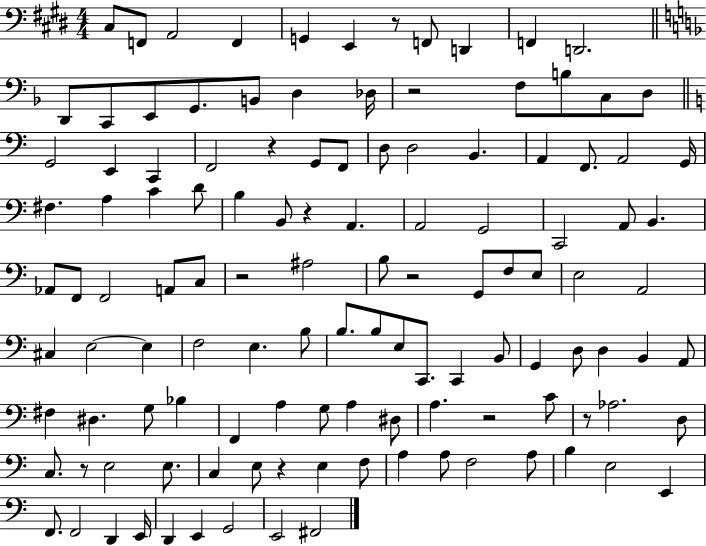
X:1
T:
M:4/4
L:1/8
K:E clef=bass
C, =F,, A,,4 =F,,2 | =G,,2 E,,2 z =F,, =D,,2 | =F,,2 =D,,6 ||
K:F clef=bass
D,, C,, E,, G,,3/2 =B,, D,2 _D,/2 | z4 F, =B, C, D, ||
K:C clef=bass
G,,4 E,,2 C,,2 | F,,4 z2 G,, F,, | D, D,4 B,,3 | A,,2 F,,3/2 A,,4 G,,/2 |
^F,3 A,2 C2 D | B,2 B,, z2 A,,3 | A,,4 G,,4 | C,,4 A,, B,,3 |
_A,, F,, F,,4 =A,, C, | z4 ^A,4 | B, z4 G,, F, E, | E,4 A,,4 |
^C,2 E,4- E,2 | F,4 E,3 B, | B,3/2 B, E, C,,3/2 C,,2 B,, | G,,2 D, D,2 B,,2 A,, |
^F,2 ^D,3 G, _B,2 | F,,2 A,2 G, A,2 ^D, | A,3 z4 C | z _A,6 D, |
C,3/2 z E,4 E,3/2 | C,2 E, z2 E,2 F, | A,2 A, F,4 A, | B,2 E,4 E,,2 |
F,,3/2 F,,4 D,,2 E,,/2 | D,,2 E,,2 G,,4 | E,,4 ^F,,4 |]